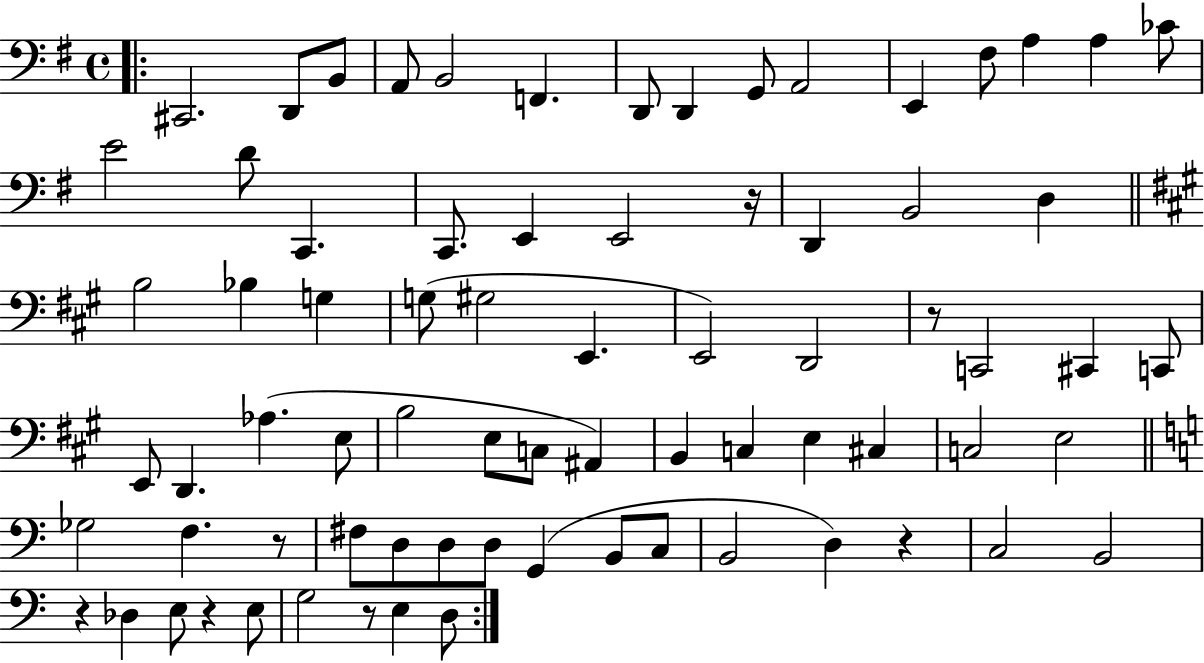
{
  \clef bass
  \time 4/4
  \defaultTimeSignature
  \key g \major
  \repeat volta 2 { \bar ".|:" cis,2. d,8 b,8 | a,8 b,2 f,4. | d,8 d,4 g,8 a,2 | e,4 fis8 a4 a4 ces'8 | \break e'2 d'8 c,4. | c,8. e,4 e,2 r16 | d,4 b,2 d4 | \bar "||" \break \key a \major b2 bes4 g4 | g8( gis2 e,4. | e,2) d,2 | r8 c,2 cis,4 c,8 | \break e,8 d,4. aes4.( e8 | b2 e8 c8 ais,4) | b,4 c4 e4 cis4 | c2 e2 | \break \bar "||" \break \key a \minor ges2 f4. r8 | fis8 d8 d8 d8 g,4( b,8 c8 | b,2 d4) r4 | c2 b,2 | \break r4 des4 e8 r4 e8 | g2 r8 e4 d8 | }
}